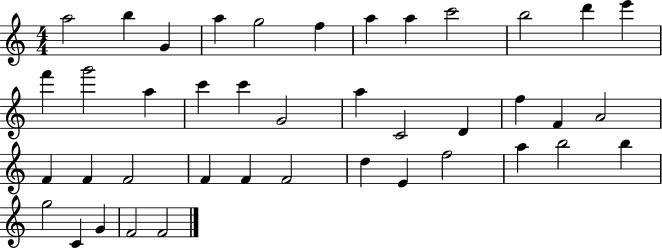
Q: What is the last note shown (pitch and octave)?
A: F4